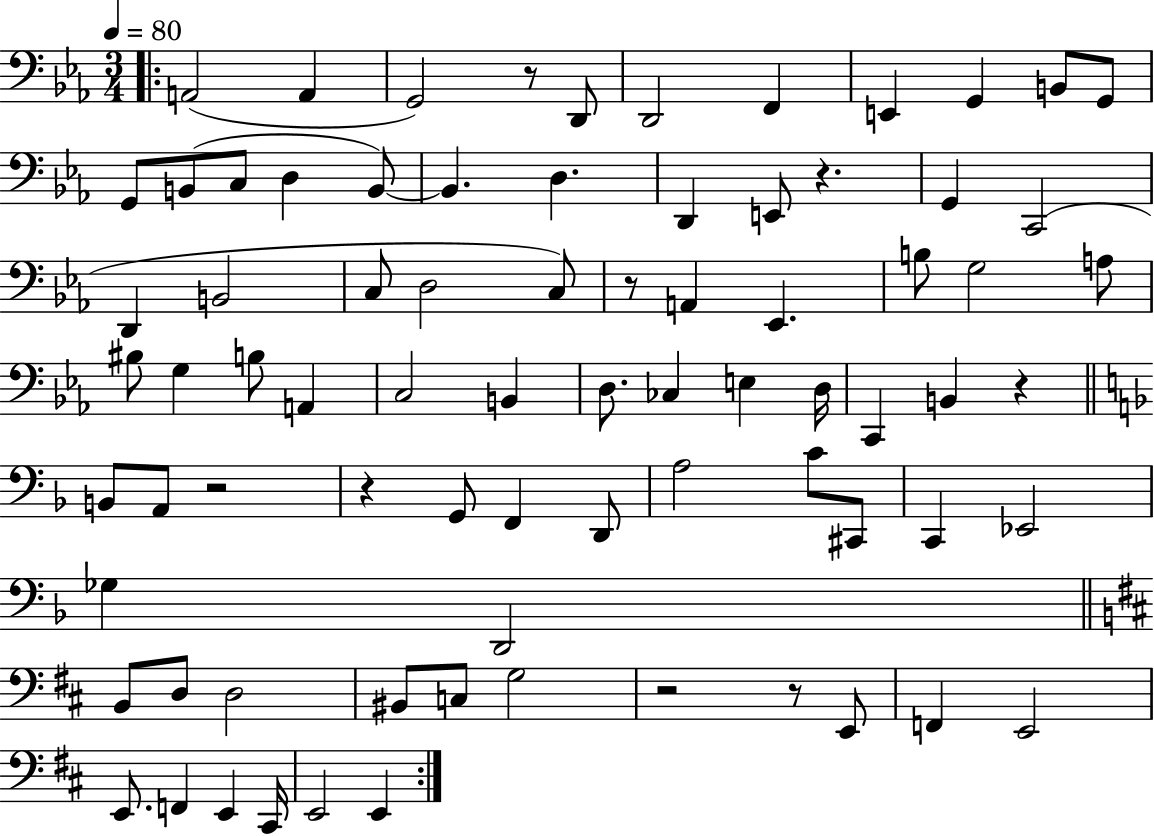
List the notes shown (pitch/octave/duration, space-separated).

A2/h A2/q G2/h R/e D2/e D2/h F2/q E2/q G2/q B2/e G2/e G2/e B2/e C3/e D3/q B2/e B2/q. D3/q. D2/q E2/e R/q. G2/q C2/h D2/q B2/h C3/e D3/h C3/e R/e A2/q Eb2/q. B3/e G3/h A3/e B#3/e G3/q B3/e A2/q C3/h B2/q D3/e. Cb3/q E3/q D3/s C2/q B2/q R/q B2/e A2/e R/h R/q G2/e F2/q D2/e A3/h C4/e C#2/e C2/q Eb2/h Gb3/q D2/h B2/e D3/e D3/h B#2/e C3/e G3/h R/h R/e E2/e F2/q E2/h E2/e. F2/q E2/q C#2/s E2/h E2/q